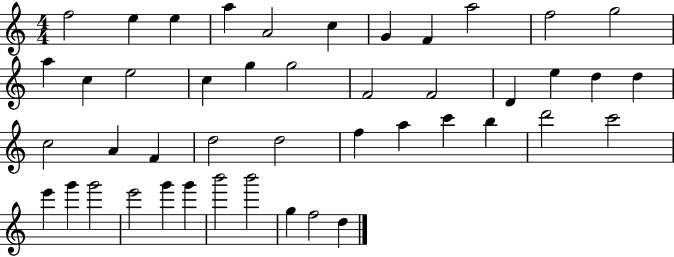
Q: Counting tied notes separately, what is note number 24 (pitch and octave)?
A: C5